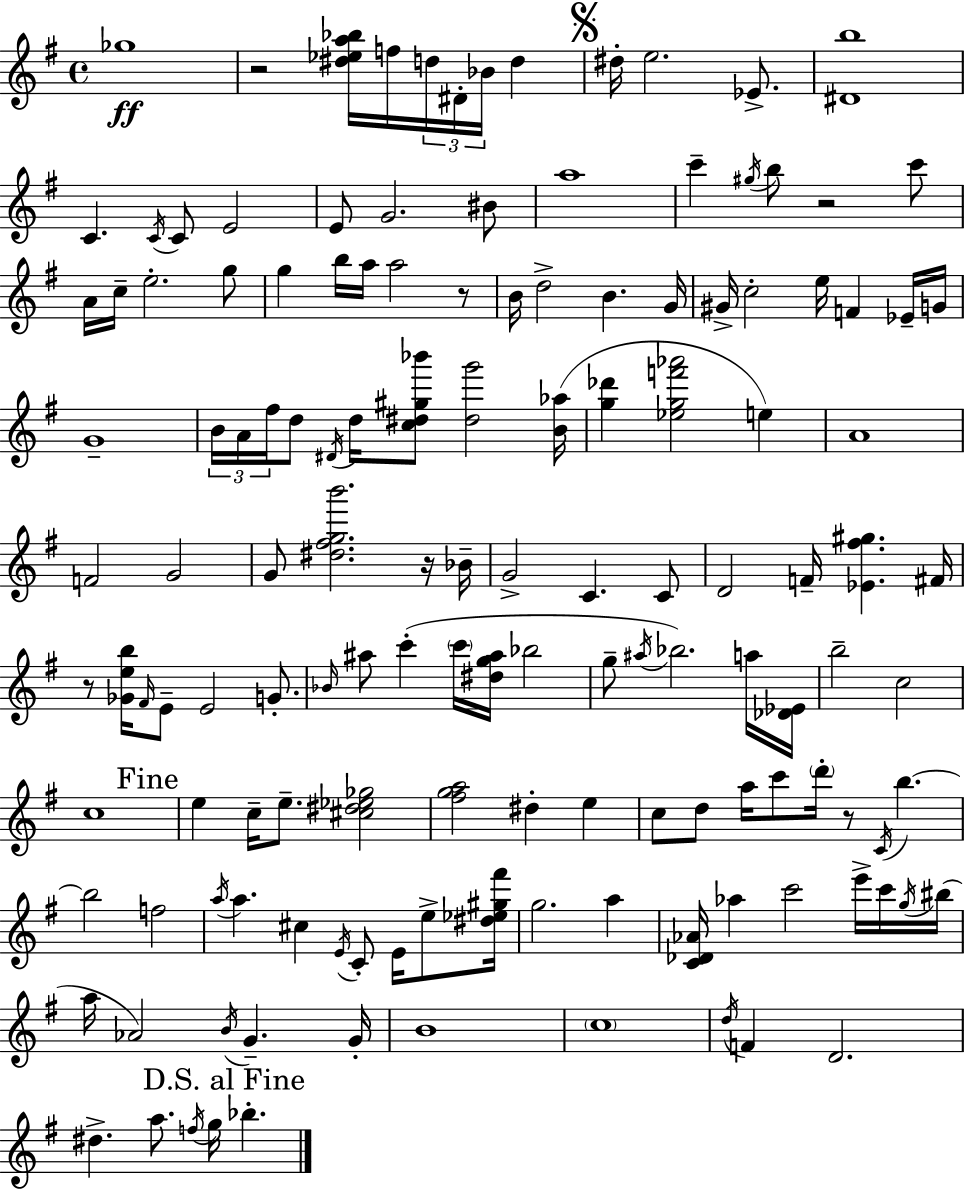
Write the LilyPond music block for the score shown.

{
  \clef treble
  \time 4/4
  \defaultTimeSignature
  \key e \minor
  ges''1\ff | r2 <dis'' ees'' a'' bes''>16 f''16 \tuplet 3/2 { d''16 dis'16-. bes'16 } d''4 | \mark \markup { \musicglyph "scripts.segno" } dis''16-. e''2. ees'8.-> | <dis' b''>1 | \break c'4. \acciaccatura { c'16 } c'8 e'2 | e'8 g'2. bis'8 | a''1 | c'''4-- \acciaccatura { gis''16 } b''8 r2 c'''8 | \break a'16 c''16-- e''2.-. g''8 | g''4 b''16 a''16 a''2 r8 | b'16 d''2-> b'4. g'16 | gis'16-> c''2-. e''16 f'4 ees'16-- g'16 | \break g'1-- | \tuplet 3/2 { b'16 a'16 fis''16 } d''8 \acciaccatura { dis'16 } d''16 <c'' dis'' gis'' bes'''>8 <dis'' g'''>2 <b' aes''>16( | <g'' des'''>4 <ees'' g'' f''' aes'''>2 e''4) | a'1 | \break f'2 g'2 | g'8 <dis'' fis'' g'' b'''>2. r16 bes'16-- | g'2-> c'4. c'8 | d'2 f'16-- <ees' fis'' gis''>4. fis'16 | \break r8 <ges' e'' b''>16 \grace { fis'16 } e'8-- e'2 g'8.-. | \grace { bes'16 } ais''8 c'''4-.( \parenthesize c'''16 <dis'' g'' ais''>16 bes''2 | g''8-- \acciaccatura { ais''16 }) bes''2. a''16 <des' ees'>16 | b''2-- c''2 | \break c''1 | \once \override Score.RehearsalMark.break-visibility = #begin-of-line-invisible \once \override Score.RehearsalMark.self-alignment-X = #RIGHT \mark "Fine" e''4 c''16-- e''8.-- <cis'' dis'' ees'' ges''>2 | <fis'' g'' a''>2 dis''4-. e''4 | c''8 d''8 a''16 c'''8 \parenthesize d'''16-. r8 \acciaccatura { c'16 } b''4.~ | \break b''2 f''2 | \acciaccatura { a''16 } a''4. cis''4 \acciaccatura { e'16 } c'8-. e'16 e''8-> <dis'' ees'' gis'' fis'''>16 | g''2. a''4 | <c' des' aes'>16 aes''4 c'''2 e'''16-> c'''16 \acciaccatura { g''16 }( bis''16 | \break a''16 aes'2) \acciaccatura { b'16 } g'4.-- g'16-. | b'1 | \parenthesize c''1 | \acciaccatura { d''16 } f'4 d'2. | \break dis''4.-> a''8. \acciaccatura { f''16 } g''16 bes''4.-. | \once \override Score.RehearsalMark.break-visibility = #begin-of-line-invisible \once \override Score.RehearsalMark.self-alignment-X = #RIGHT \mark "D.S. al Fine" \bar "|."
}